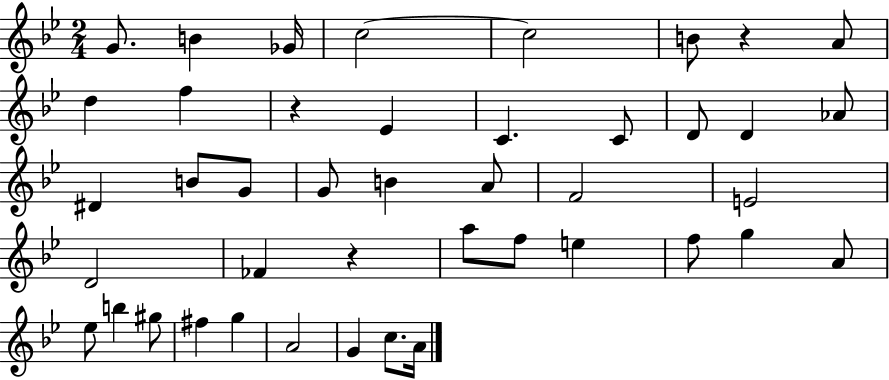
{
  \clef treble
  \numericTimeSignature
  \time 2/4
  \key bes \major
  g'8. b'4 ges'16 | c''2~ | c''2 | b'8 r4 a'8 | \break d''4 f''4 | r4 ees'4 | c'4. c'8 | d'8 d'4 aes'8 | \break dis'4 b'8 g'8 | g'8 b'4 a'8 | f'2 | e'2 | \break d'2 | fes'4 r4 | a''8 f''8 e''4 | f''8 g''4 a'8 | \break ees''8 b''4 gis''8 | fis''4 g''4 | a'2 | g'4 c''8. a'16 | \break \bar "|."
}